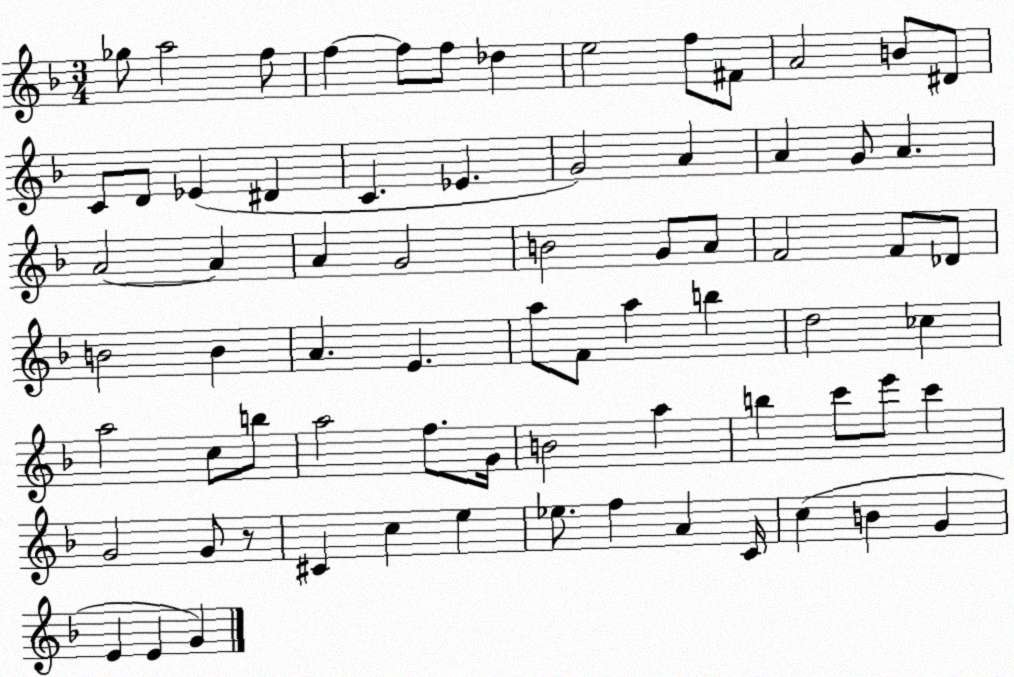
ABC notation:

X:1
T:
M:3/4
L:1/8
K:F
_g a4 f | f2- f f _d2 | e4 f ^F | A4 =B ^D |
C D (_E2 ^D2 | C3 _E3 | G4) A2 | A2 G A3 |
A4- A2 | A2 G4 | =B4 G A | F4 F _D |
=B4 =B2 | A3 E3 | a F a2 =b2 | d4 _c2 |
a4 c =b | a4 f3/2 G/2 | =B4 a2 | =b2 c' e' c'2 |
G4 G z | ^C2 =c2 e2 | _e3/2 f2 A2 C/2 | (c2 =B2 G2 |
E2 E2 G2) |]